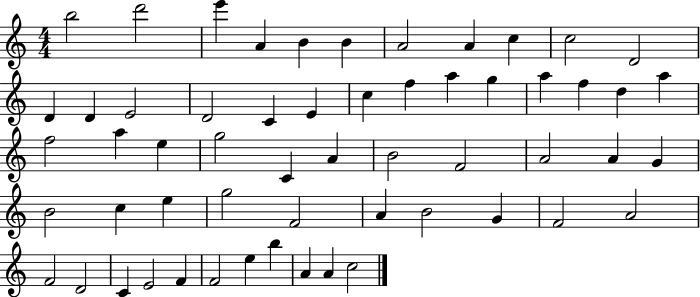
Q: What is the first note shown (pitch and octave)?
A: B5